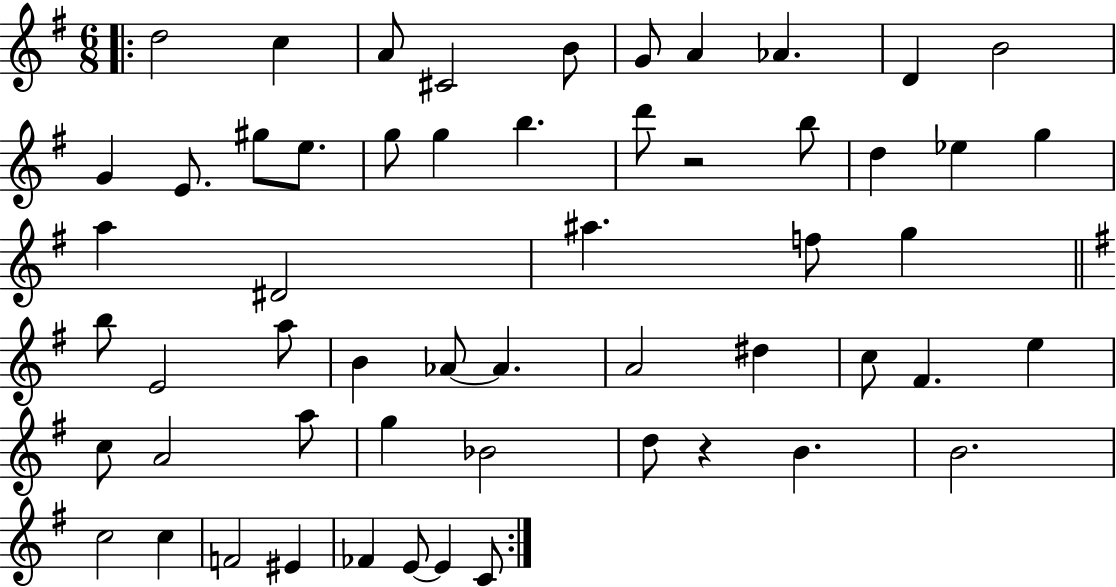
X:1
T:
M:6/8
L:1/8
K:G
|: d4 c2 | A ^C4 B | G A2 _A3 | D2 B4 |
G2 E3/2 ^g e3/2 | g g2 b3 | d' z4 b | d2 _e2 g2 |
a2 ^D4 | ^a3 =f g2 ||
K:G
b E4 a | B2 _A- _A3 | A4 ^d2 | c F3 e2 |
c A4 a | g2 _B4 | d z2 B3 | B6 |
c4 c2 | =F4 ^E2 | _F2 E- E2 C :|